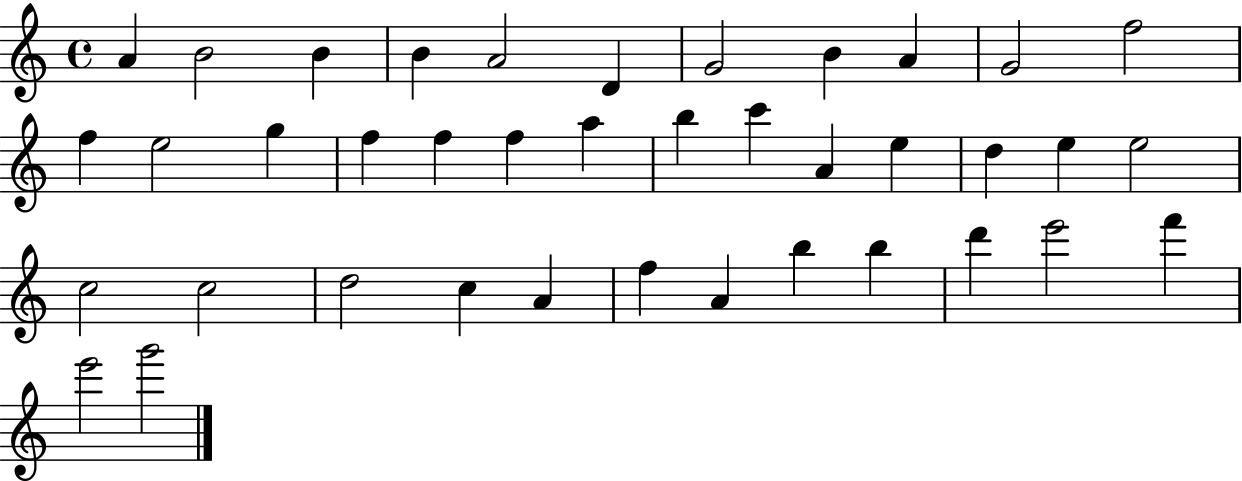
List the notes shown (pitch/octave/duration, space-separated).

A4/q B4/h B4/q B4/q A4/h D4/q G4/h B4/q A4/q G4/h F5/h F5/q E5/h G5/q F5/q F5/q F5/q A5/q B5/q C6/q A4/q E5/q D5/q E5/q E5/h C5/h C5/h D5/h C5/q A4/q F5/q A4/q B5/q B5/q D6/q E6/h F6/q E6/h G6/h